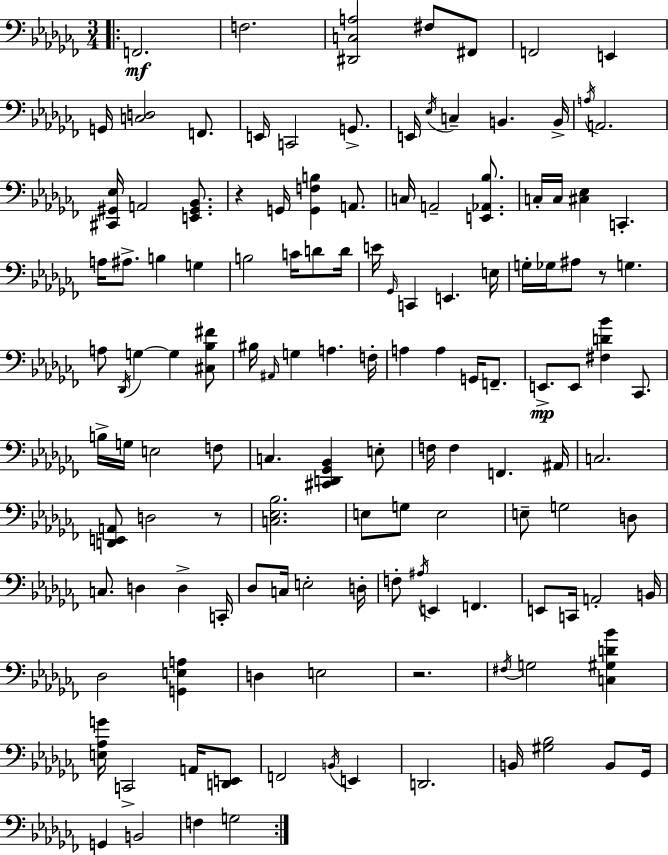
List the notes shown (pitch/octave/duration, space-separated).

F2/h. F3/h. [D#2,C3,A3]/h F#3/e F#2/e F2/h E2/q G2/s [C3,D3]/h F2/e. E2/s C2/h G2/e. E2/s {Eb3/s} C3/q B2/q. B2/s {A3/s} A2/h. [C#2,G#2,Eb3]/s A2/h [E2,G#2,Bb2]/e. R/q G2/s [G2,F3,B3]/q A2/e. C3/s A2/h [E2,Ab2,Bb3]/e. C3/s C3/s [C#3,Eb3]/q C2/q. A3/s A#3/e. B3/q G3/q B3/h C4/s D4/e D4/s E4/s {Gb2/s} C2/q E2/q. E3/s G3/s Gb3/s A#3/e R/e G3/q. A3/e {Db2/s} G3/q G3/q [C#3,Bb3,F#4]/e B#3/s {A#2/s} G3/q A3/q. F3/s A3/q A3/q G2/s F2/e. E2/e. E2/e [F#3,D4,Bb4]/q Cb2/e. B3/s G3/s E3/h F3/e C3/q. [C#2,D2,Gb2,Bb2]/q E3/e F3/s F3/q F2/q. A#2/s C3/h. [D2,E2,A2]/e D3/h R/e [C3,Eb3,Bb3]/h. E3/e G3/e E3/h E3/e G3/h D3/e C3/e. D3/q D3/q C2/s Db3/e C3/s E3/h D3/s F3/e {A#3/s} E2/q F2/q. E2/e C2/s A2/h B2/s Db3/h [G2,E3,A3]/q D3/q E3/h R/h. {F#3/s} G3/h [C3,G#3,D4,Bb4]/q [E3,Ab3,G4]/s C2/h A2/s [D2,E2]/e F2/h {B2/s} E2/q D2/h. B2/s [G#3,Bb3]/h B2/e Gb2/s G2/q B2/h F3/q G3/h